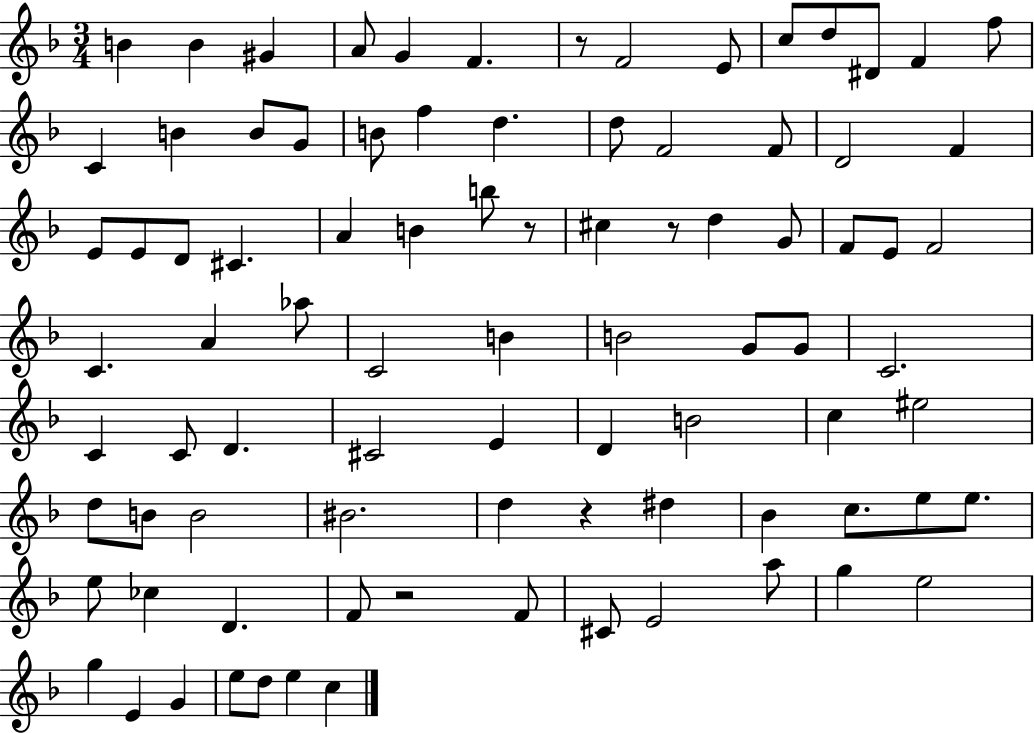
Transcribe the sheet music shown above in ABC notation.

X:1
T:
M:3/4
L:1/8
K:F
=B2 =B2 ^G2 | A G2 F3 | z F4 E | c d ^D F2 f |
C2 =B2 =B G | =B f2 d3 | d F4 F | D4 F2 |
E E D ^C3 | A2 =B2 =b z | ^c2 z d2 G | F E F4 |
C3 A2 _a | C4 =B2 | =B4 G G | C6 |
C2 C D3 | ^C4 E2 | D2 =B4 | c2 ^e4 |
d =B =B4 | ^B6 | d2 z2 ^d2 | B2 c3/2 e e3/2 |
e _c2 D3 | F z4 F | ^C E4 a | g2 e4 |
g2 E2 G2 | e d e2 c2 |]